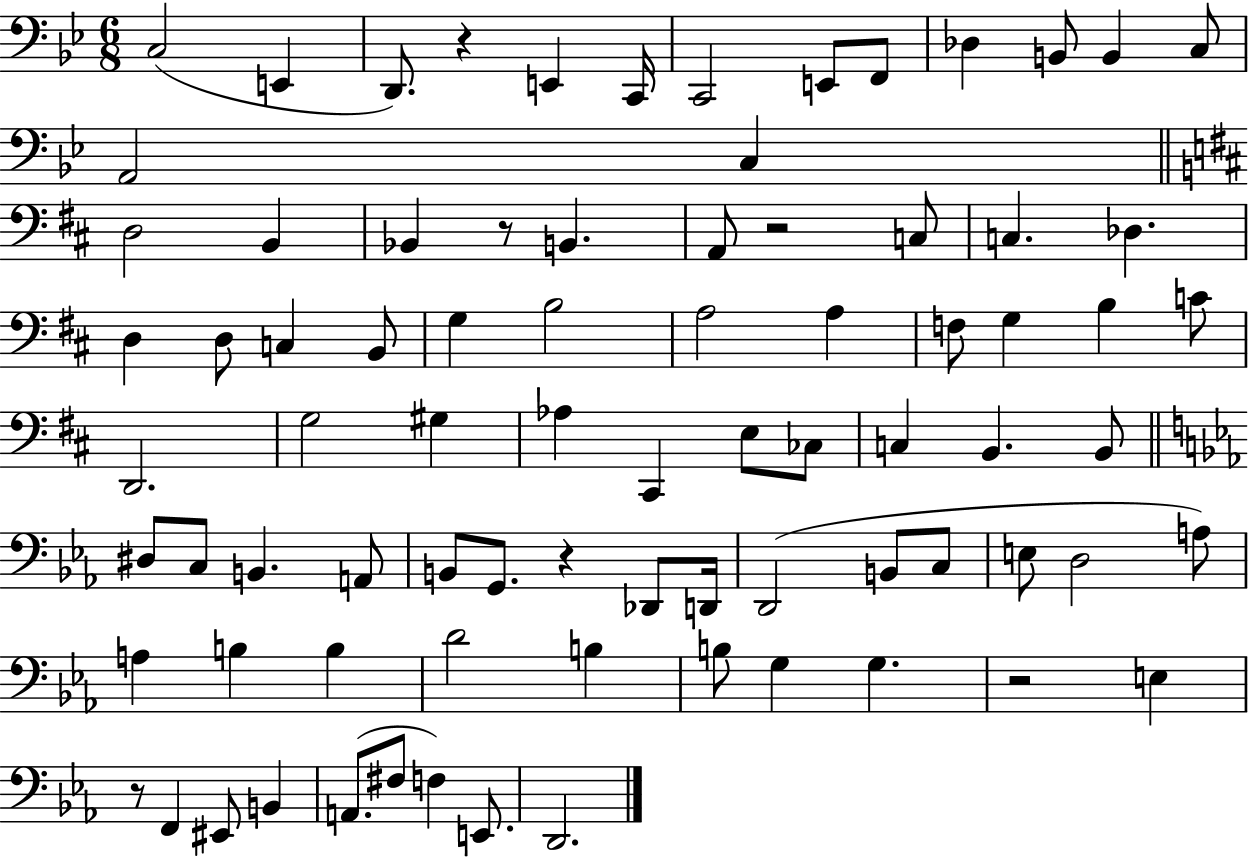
C3/h E2/q D2/e. R/q E2/q C2/s C2/h E2/e F2/e Db3/q B2/e B2/q C3/e A2/h C3/q D3/h B2/q Bb2/q R/e B2/q. A2/e R/h C3/e C3/q. Db3/q. D3/q D3/e C3/q B2/e G3/q B3/h A3/h A3/q F3/e G3/q B3/q C4/e D2/h. G3/h G#3/q Ab3/q C#2/q E3/e Cb3/e C3/q B2/q. B2/e D#3/e C3/e B2/q. A2/e B2/e G2/e. R/q Db2/e D2/s D2/h B2/e C3/e E3/e D3/h A3/e A3/q B3/q B3/q D4/h B3/q B3/e G3/q G3/q. R/h E3/q R/e F2/q E#2/e B2/q A2/e. F#3/e F3/q E2/e. D2/h.